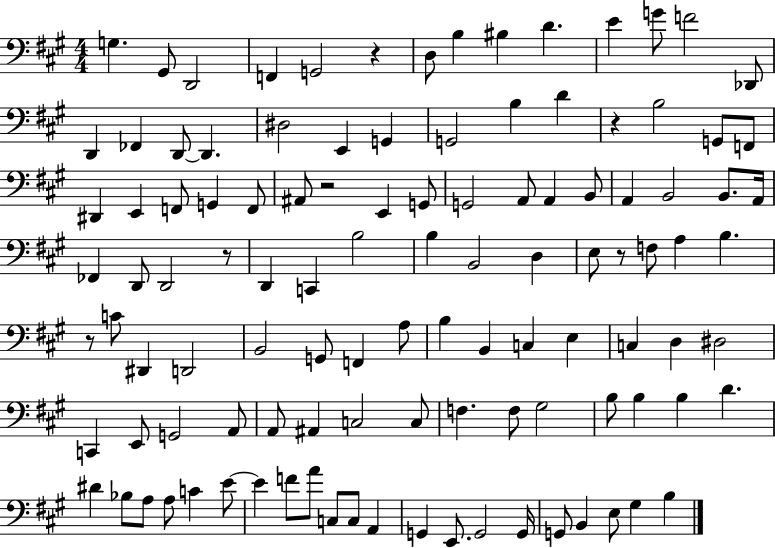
{
  \clef bass
  \numericTimeSignature
  \time 4/4
  \key a \major
  g4. gis,8 d,2 | f,4 g,2 r4 | d8 b4 bis4 d'4. | e'4 g'8 f'2 des,8 | \break d,4 fes,4 d,8~ d,4. | dis2 e,4 g,4 | g,2 b4 d'4 | r4 b2 g,8 f,8 | \break dis,4 e,4 f,8 g,4 f,8 | ais,8 r2 e,4 g,8 | g,2 a,8 a,4 b,8 | a,4 b,2 b,8. a,16 | \break fes,4 d,8 d,2 r8 | d,4 c,4 b2 | b4 b,2 d4 | e8 r8 f8 a4 b4. | \break r8 c'8 dis,4 d,2 | b,2 g,8 f,4 a8 | b4 b,4 c4 e4 | c4 d4 dis2 | \break c,4 e,8 g,2 a,8 | a,8 ais,4 c2 c8 | f4. f8 gis2 | b8 b4 b4 d'4. | \break dis'4 bes8 a8 a8 c'4 e'8~ | e'4 f'8 a'8 c8 c8 a,4 | g,4 e,8. g,2 g,16 | g,8 b,4 e8 gis4 b4 | \break \bar "|."
}